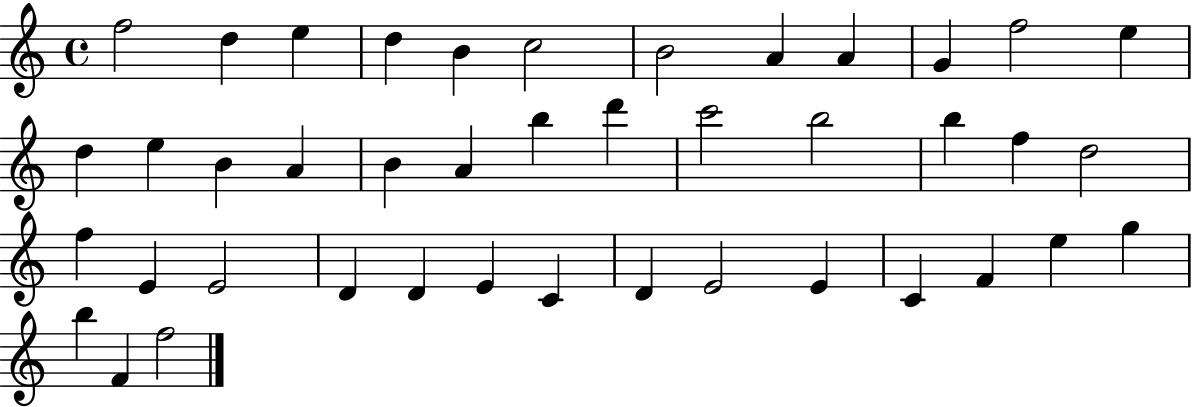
{
  \clef treble
  \time 4/4
  \defaultTimeSignature
  \key c \major
  f''2 d''4 e''4 | d''4 b'4 c''2 | b'2 a'4 a'4 | g'4 f''2 e''4 | \break d''4 e''4 b'4 a'4 | b'4 a'4 b''4 d'''4 | c'''2 b''2 | b''4 f''4 d''2 | \break f''4 e'4 e'2 | d'4 d'4 e'4 c'4 | d'4 e'2 e'4 | c'4 f'4 e''4 g''4 | \break b''4 f'4 f''2 | \bar "|."
}